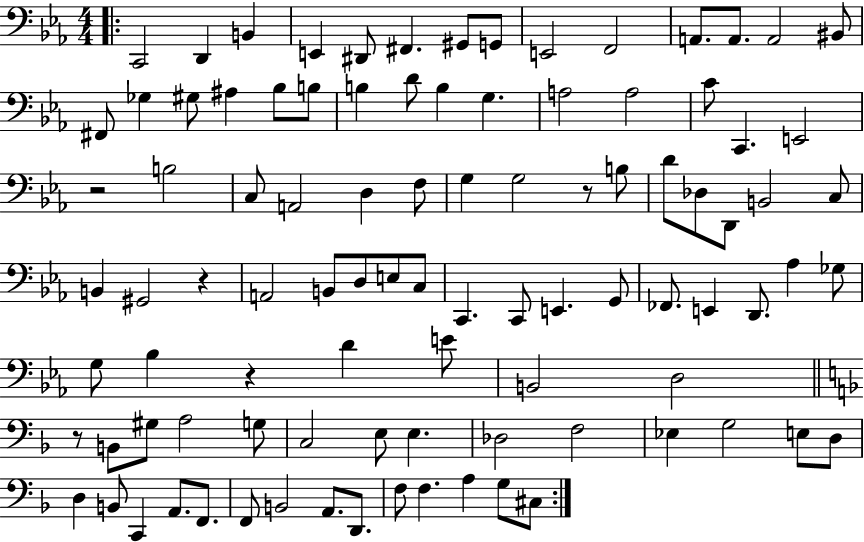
{
  \clef bass
  \numericTimeSignature
  \time 4/4
  \key ees \major
  \repeat volta 2 { \bar ".|:" c,2 d,4 b,4 | e,4 dis,8 fis,4. gis,8 g,8 | e,2 f,2 | a,8. a,8. a,2 bis,8 | \break fis,8 ges4 gis8 ais4 bes8 b8 | b4 d'8 b4 g4. | a2 a2 | c'8 c,4. e,2 | \break r2 b2 | c8 a,2 d4 f8 | g4 g2 r8 b8 | d'8 des8 d,8 b,2 c8 | \break b,4 gis,2 r4 | a,2 b,8 d8 e8 c8 | c,4. c,8 e,4. g,8 | fes,8. e,4 d,8. aes4 ges8 | \break g8 bes4 r4 d'4 e'8 | b,2 d2 | \bar "||" \break \key f \major r8 b,8 gis8 a2 g8 | c2 e8 e4. | des2 f2 | ees4 g2 e8 d8 | \break d4 b,8 c,4 a,8. f,8. | f,8 b,2 a,8. d,8. | f8 f4. a4 g8 cis8 | }
}